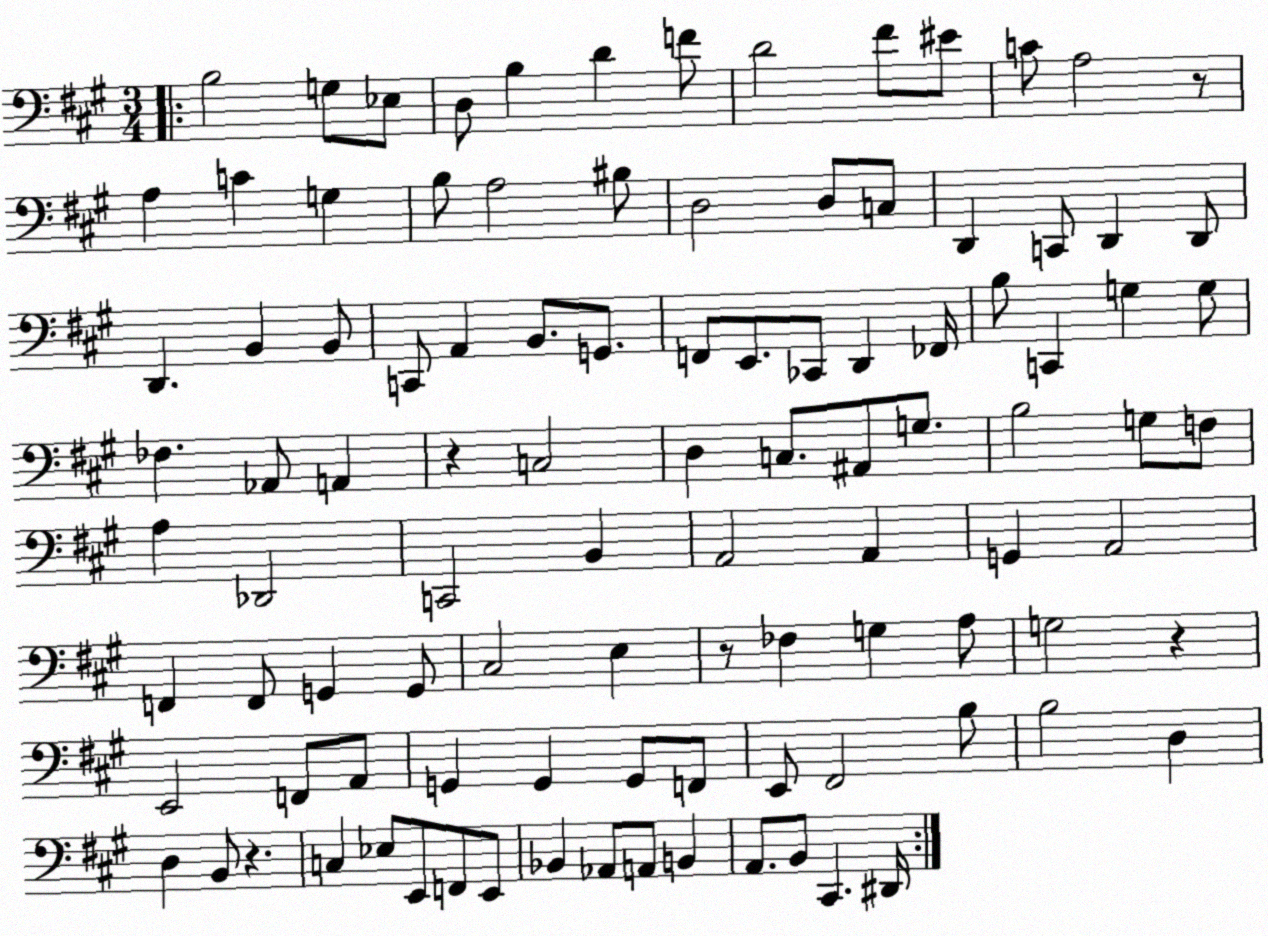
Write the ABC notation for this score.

X:1
T:
M:3/4
L:1/8
K:A clef=bass
|: B,4 =G, _E, | D, B,2 D2 =F | D4 F ^E | =C A,4 z |
A,2 =C2 =G,2 | B, A,4 ^B, | D,4 D, =C, | D,,2 =C,, D,,2 D,, |
D,,3 B,,2 B,, | =C,, A,,2 B,,3/2 =G,,3/2 | =F,, E,,3/2 _C,, D,,2 _F,,/2 | B, =C,,2 =G,2 =G, |
_F,3 _A,, =A,,2 | z2 =C,4 | D,2 =C,3/2 ^A,, =G,3/2 | B,4 =G, =F, |
A,2 _D,,4 | =C,,4 B,,2 | A,,4 A,,2 | =G,,2 A,,4 |
=F,,2 =F,, =G,,2 =G,, | C,4 E,2 | z _F,2 =G,2 A, | =G,4 z2 |
E,,4 =F,, A,, | =G,,2 =G,,2 =G,, =F,, | E,, F,,4 B, | B,4 D,2 |
D,2 B,, z3 | =C,2 _E, =E,, =F,, =E,, | _B,,2 _A,, =A,, =B,,2 | A,,3/2 B,, C,,3 ^D,,/2 :|